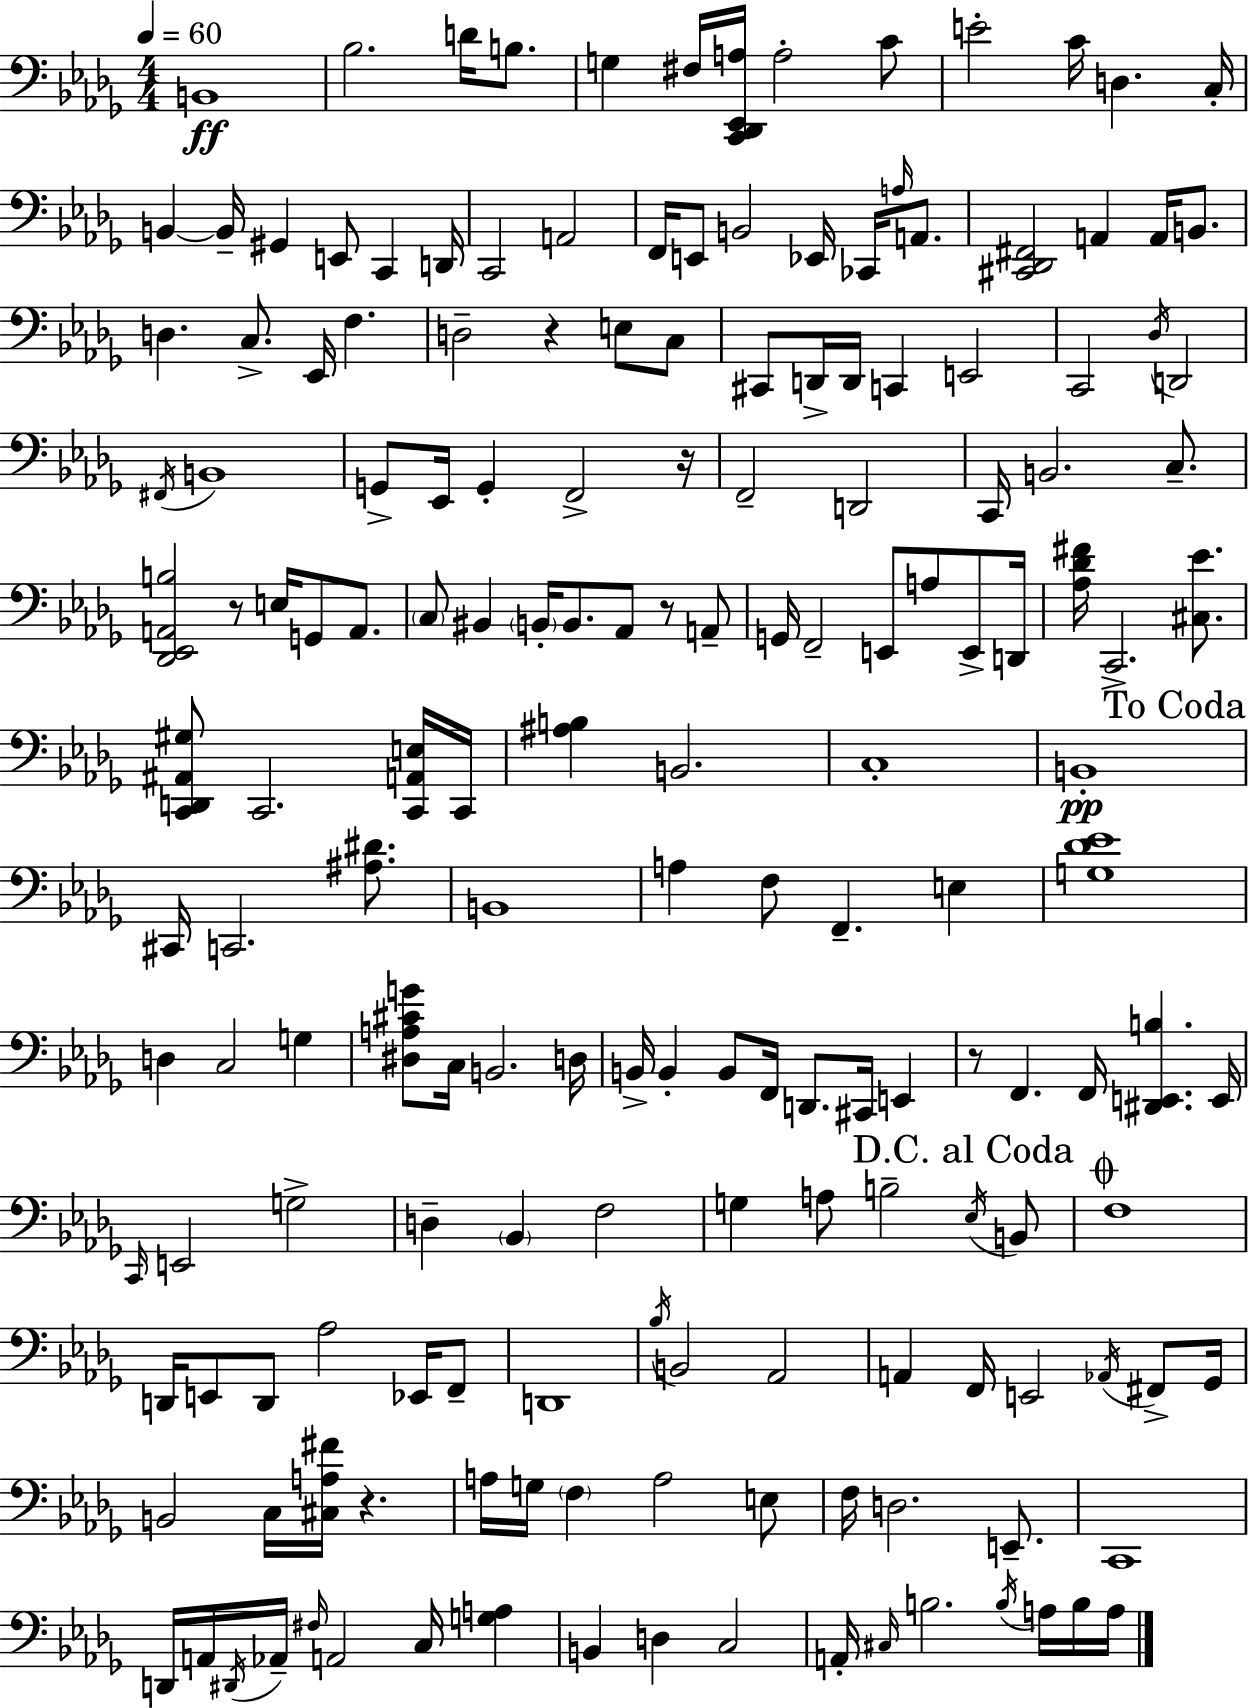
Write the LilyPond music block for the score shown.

{
  \clef bass
  \numericTimeSignature
  \time 4/4
  \key bes \minor
  \tempo 4 = 60
  b,1\ff | bes2. d'16 b8. | g4 fis16 <c, des, ees, a>16 a2-. c'8 | e'2-. c'16 d4. c16-. | \break b,4~ b,16-- gis,4 e,8 c,4 d,16 | c,2 a,2 | f,16 e,8 b,2 ees,16 ces,16 \grace { a16 } a,8. | <cis, des, fis,>2 a,4 a,16 b,8. | \break d4. c8.-> ees,16 f4. | d2-- r4 e8 c8 | cis,8 d,16-> d,16 c,4 e,2 | c,2 \acciaccatura { des16 } d,2 | \break \acciaccatura { fis,16 } b,1 | g,8-> ees,16 g,4-. f,2-> r16 | f,2-- d,2 | c,16 b,2. c8.-- | \break <des, ees, a, b>2 r8 e16 g,8 a,8. | \parenthesize c8 bis,4 \parenthesize b,16-. b,8. aes,8 r8 a,8-- | g,16 f,2-- e,8 a8 e,8-> d,16 | <aes des' fis'>16 c,2.-> <cis ees'>8. | \break <c, d, ais, gis>8 c,2. <c, a, e>16 c,16 | <ais b>4 b,2. | c1-. | b,1-.\pp | \break \once \override Score.RehearsalMark.break-visibility = #begin-of-line-invisible \once \override Score.RehearsalMark.self-alignment-X = #RIGHT \mark "To Coda" cis,16 c,2. <ais dis'>8. | b,1 | a4 f8 f,4.-- e4 | <g des' ees'>1 | \break d4 c2 g4 | <dis a cis' g'>8 c16 b,2. d16 | b,16-> b,4-. b,8 f,16 d,8. cis,16 e,4 | r8 f,4. f,16 <dis, e, b>4. e,16 | \break \grace { c,16 } e,2 g2-> | d4-- \parenthesize bes,4 f2 | g4 a8 b2-- \acciaccatura { ees16 } b,8 | \once \override Score.RehearsalMark.break-visibility = #begin-of-line-invisible \once \override Score.RehearsalMark.self-alignment-X = #RIGHT \mark "D.C. al Coda" <>^\markup { \musicglyph "scripts.coda" } f1 | \break d,16 e,8 d,8 aes2 ees,16 f,8-- | d,1 | \acciaccatura { bes16 } b,2 aes,2 | a,4 f,16 e,2 \acciaccatura { aes,16 } fis,8-> ges,16 | \break b,2 c16 <cis a fis'>16 r4. | a16 g16 \parenthesize f4 a2 e8 | f16 d2. e,8.-- | c,1 | \break d,16 a,16 \acciaccatura { dis,16 } aes,16-- \grace { fis16 } a,2 c16 <g a>4 | b,4 d4 c2 | a,16-. \grace { cis16 } b2. \acciaccatura { b16 } a16 b16 a16 | \bar "|."
}